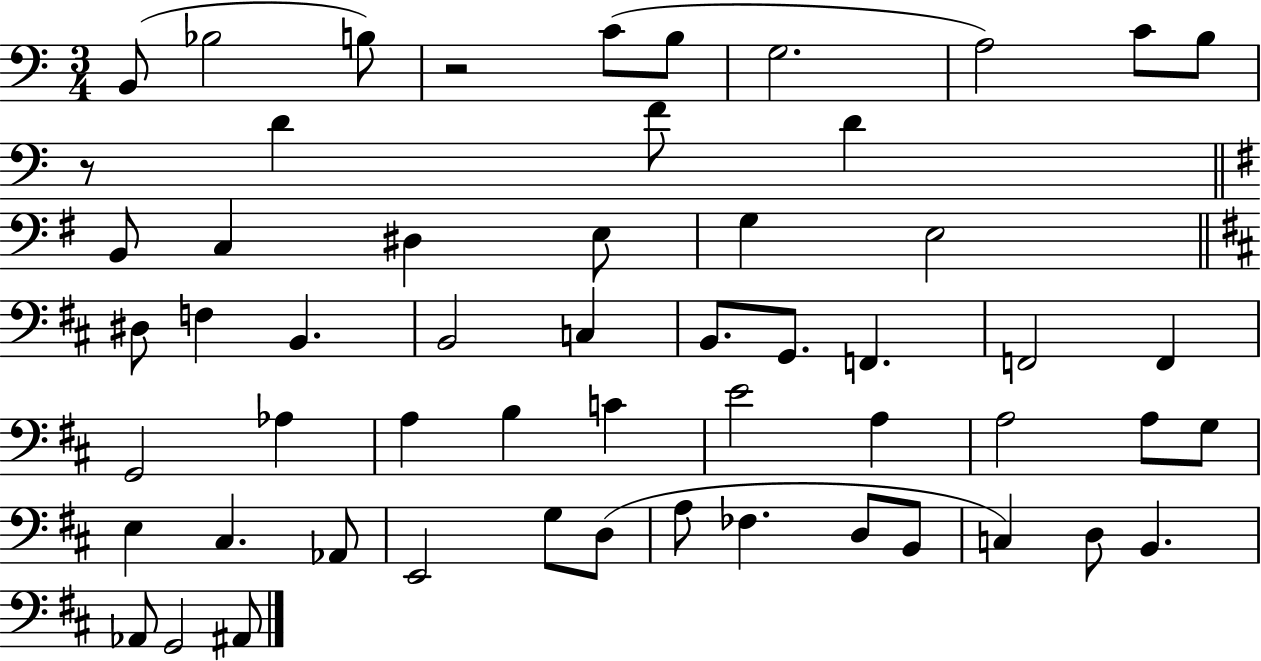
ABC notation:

X:1
T:
M:3/4
L:1/8
K:C clef=bass
(B,, _B,4 =B,) | z4 (C B, | G,6 | A,4) C B, |
z D2 F D2 ||
K:G clef=bass
B,, C,2 ^D,2 E, | G,2 E,4 ||
K:Bm clef=bass
^D, =F,2 B,,3 | B,,4 =C,2 | B,,3/2 G,,3/2 =F,,3 | =F,,4 =F,,2 |
G,,4 _A,2 | A,2 B,2 =C2 | E4 A,2 | A,4 A, G, |
E,2 C,3 _A,, | E,,4 G, (D, | A, _F,3 D, B,, | =C,2) D, B,,3 |
_A,, G,,4 ^A,, |]